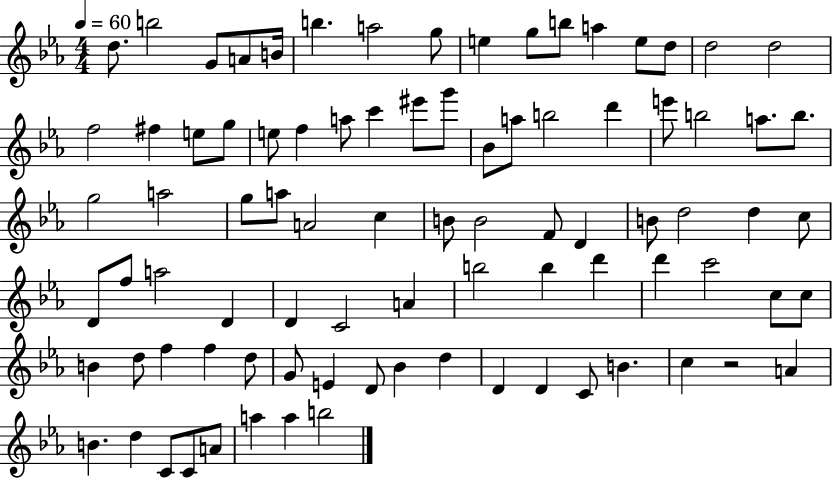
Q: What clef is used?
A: treble